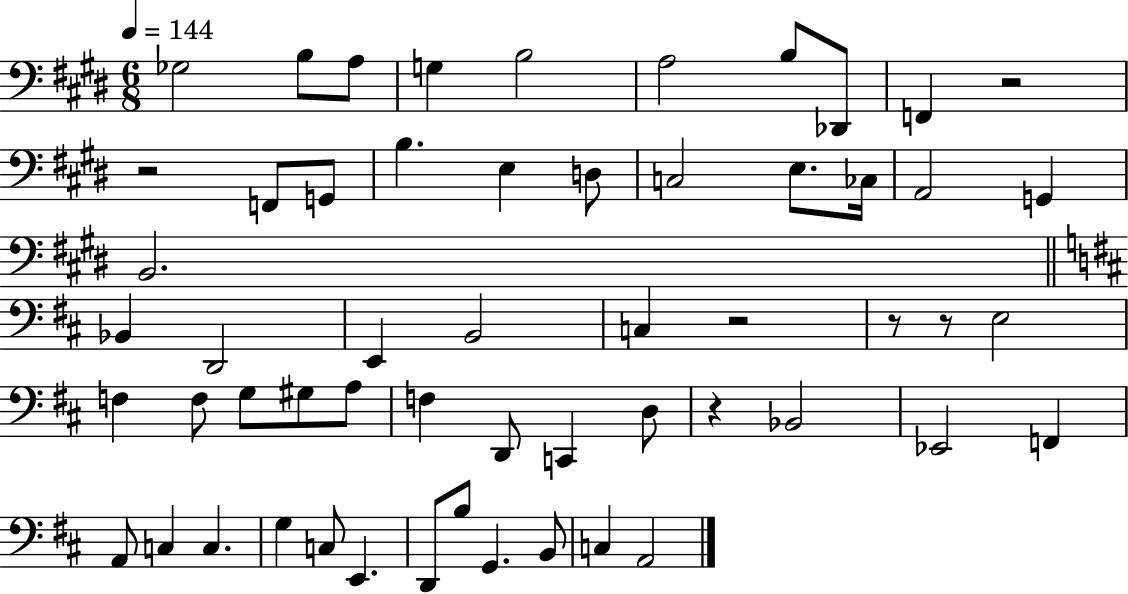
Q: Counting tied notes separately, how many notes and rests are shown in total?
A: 56